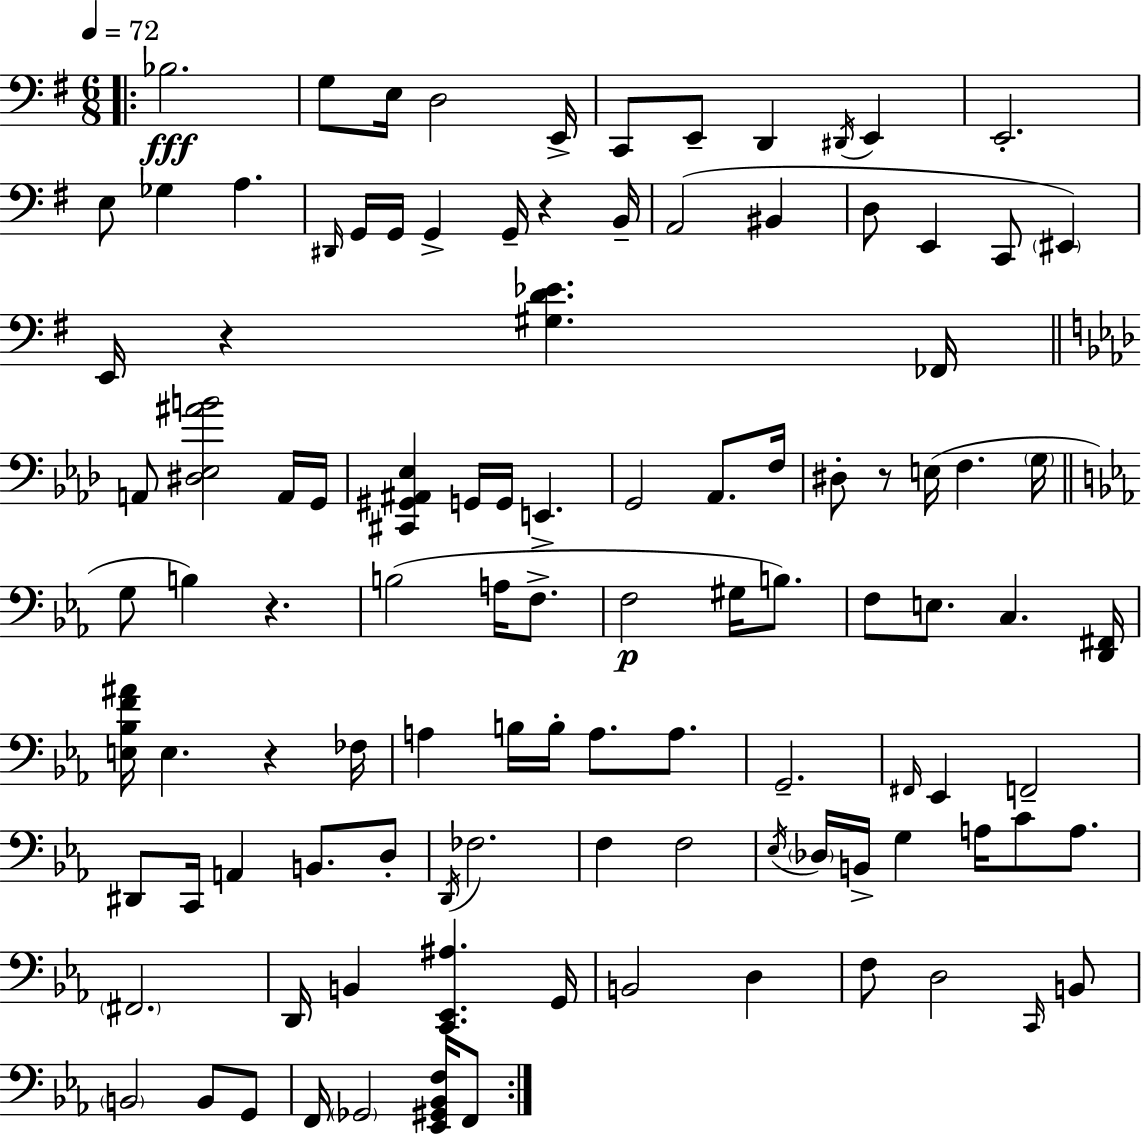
Bb3/h. G3/e E3/s D3/h E2/s C2/e E2/e D2/q {D#2/s} E2/q E2/h. E3/e Gb3/q A3/q. {D#2/s} G2/s G2/s G2/q G2/s R/q B2/s A2/h B#2/q D3/e E2/q C2/e E#2/q E2/s R/q [G#3,D4,Eb4]/q. Fb2/s A2/e [D#3,Eb3,A#4,B4]/h A2/s G2/s [C#2,G#2,A#2,Eb3]/q G2/s G2/s E2/q. G2/h Ab2/e. F3/s D#3/e R/e E3/s F3/q. G3/s G3/e B3/q R/q. B3/h A3/s F3/e. F3/h G#3/s B3/e. F3/e E3/e. C3/q. [D2,F#2]/s [E3,Bb3,F4,A#4]/s E3/q. R/q Fb3/s A3/q B3/s B3/s A3/e. A3/e. G2/h. {F#2/s} Eb2/q F2/h D#2/e C2/s A2/q B2/e. D3/e {D2/s} Fb3/h. F3/q F3/h {Eb3/s} Db3/s B2/s G3/q A3/s C4/e A3/e. F#2/h. D2/s B2/q [C2,Eb2,A#3]/q. G2/s B2/h D3/q F3/e D3/h {C2/s} B2/e B2/h B2/e G2/e F2/s Gb2/h [Eb2,G#2,Bb2,F3]/s F2/e